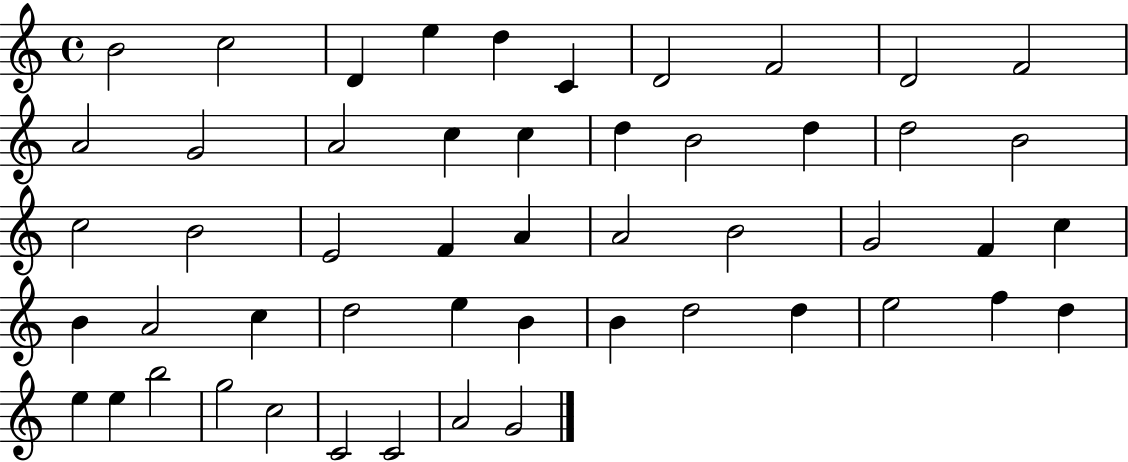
X:1
T:
M:C
L:1/8
K:C
B4 c4 | D2 e2 d2 C2 | D4 F4 | D4 F4 |
A4 G4 | A4 c2 c2 | d2 B4 d2 | d4 B4 |
c4 B4 | E4 F2 A2 | A4 B4 | G4 F2 c2 |
B2 A4 c2 | d4 e2 B2 | B2 d4 d2 | e4 f2 d2 |
e2 e2 b4 | g4 c4 | C4 C4 | A4 G4 |]